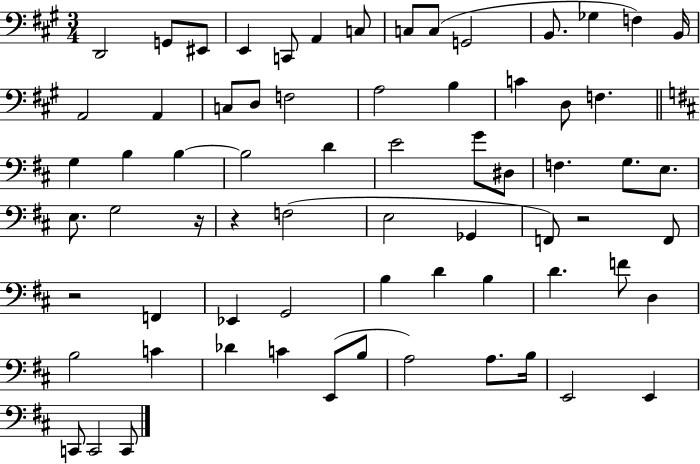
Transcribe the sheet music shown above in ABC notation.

X:1
T:
M:3/4
L:1/8
K:A clef=bass
D,,4 =G,, ^E,, | E,,2 =C,, A,,2 =C, | =C, (=C, =G,,4 | B,,3/2 _G,2 =F,2) B,,/2 |
A,,4 A,,2 | =C, D, =F,4 | A,4 B,2 | =C2 D, =F,3 ||
K:D clef=bass
G,2 B,2 B,2- | B,4 D2 | E4 G ^D, | =F,3 G,3/2 E,3/2 |
E,3/2 G,4 z/2 | z2 (=F,4 | E,4 _G,,2 | =F,,) z4 =F,, |
z4 =F,,2 | _E,,2 G,,4 | B,2 D2 B,2 | D3 =F D,2 |
B,4 =C2 | _D2 =C2 (E,, B, | A,4) A,3/2 B,/2 | E,,4 E,,2 |
=C,, =C,,4 =C,, |]